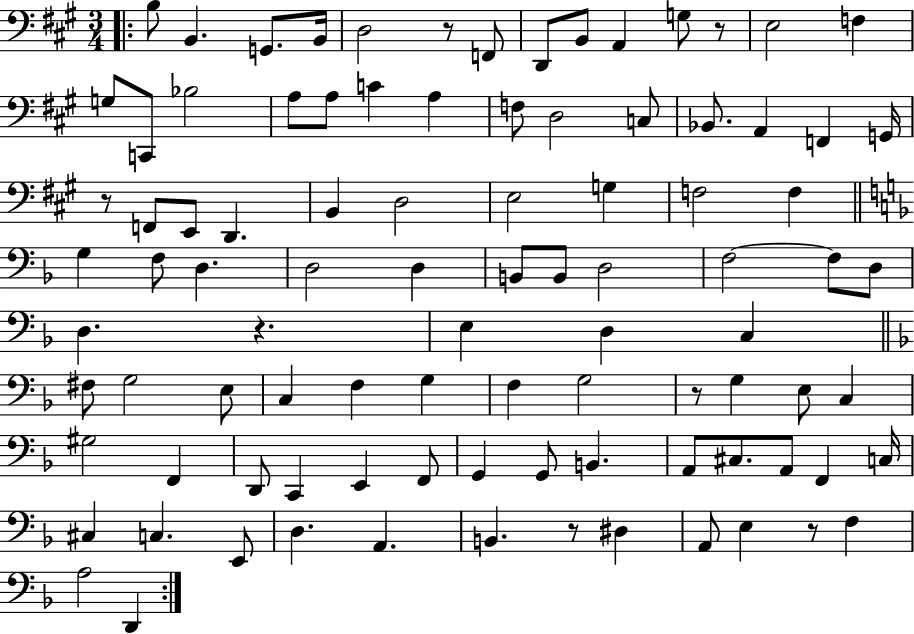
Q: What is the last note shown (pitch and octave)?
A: D2